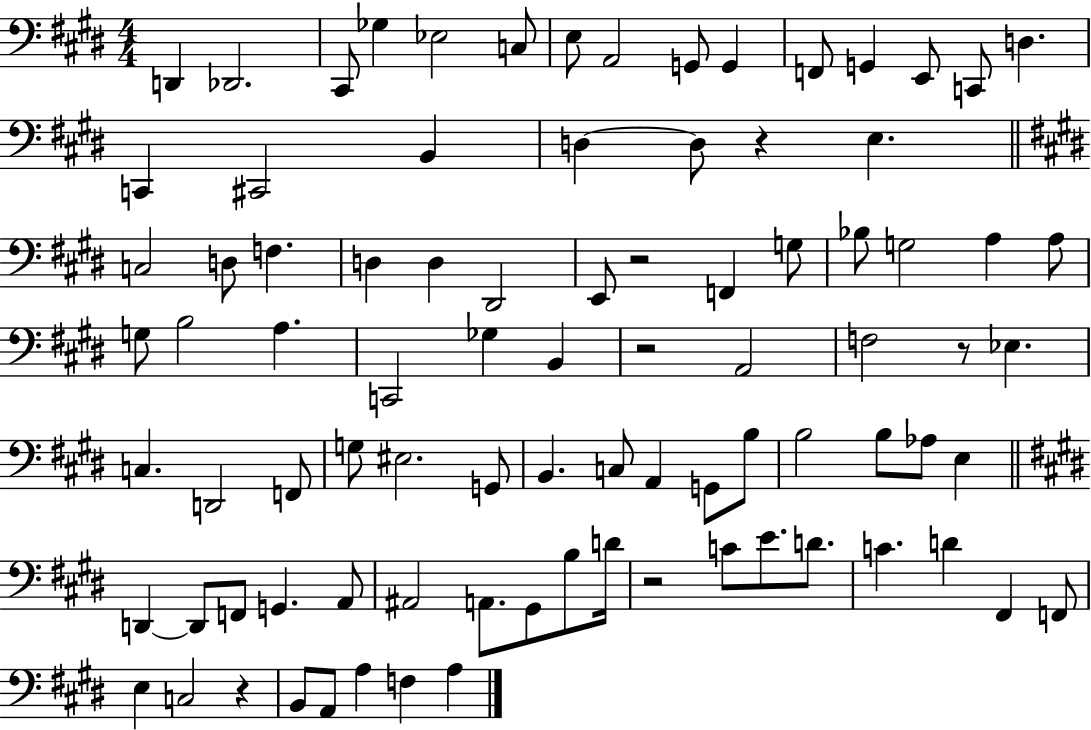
{
  \clef bass
  \numericTimeSignature
  \time 4/4
  \key e \major
  d,4 des,2. | cis,8 ges4 ees2 c8 | e8 a,2 g,8 g,4 | f,8 g,4 e,8 c,8 d4. | \break c,4 cis,2 b,4 | d4~ d8 r4 e4. | \bar "||" \break \key e \major c2 d8 f4. | d4 d4 dis,2 | e,8 r2 f,4 g8 | bes8 g2 a4 a8 | \break g8 b2 a4. | c,2 ges4 b,4 | r2 a,2 | f2 r8 ees4. | \break c4. d,2 f,8 | g8 eis2. g,8 | b,4. c8 a,4 g,8 b8 | b2 b8 aes8 e4 | \break \bar "||" \break \key e \major d,4~ d,8 f,8 g,4. a,8 | ais,2 a,8. gis,8 b8 d'16 | r2 c'8 e'8. d'8. | c'4. d'4 fis,4 f,8 | \break e4 c2 r4 | b,8 a,8 a4 f4 a4 | \bar "|."
}